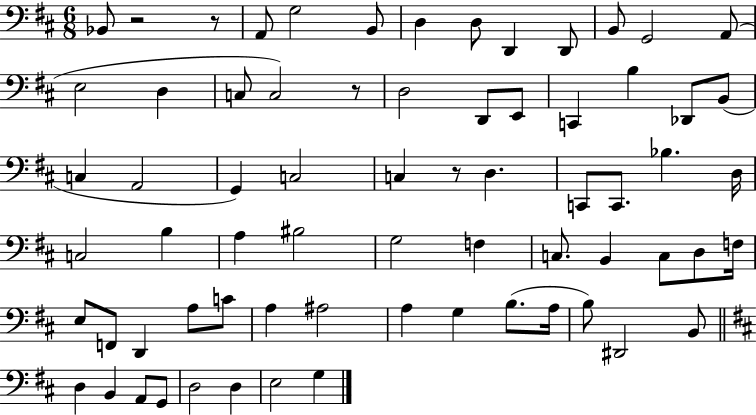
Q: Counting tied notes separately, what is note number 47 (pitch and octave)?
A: A3